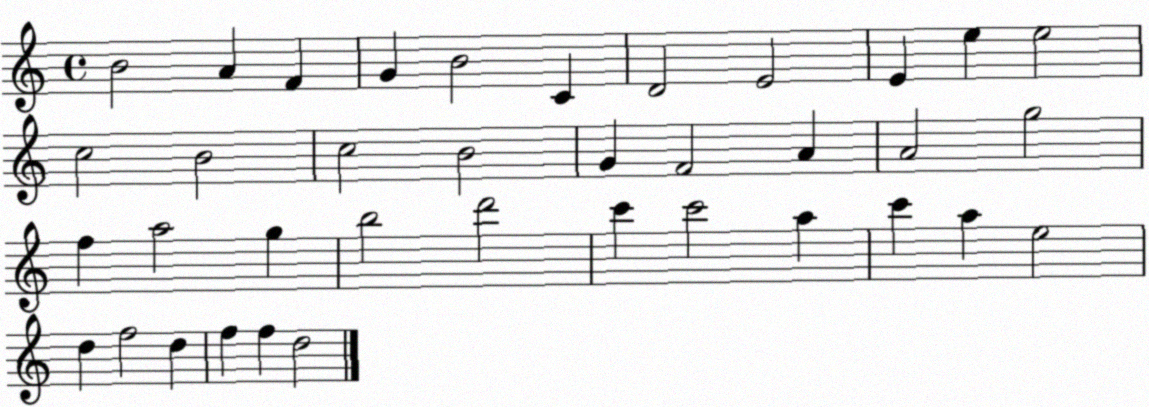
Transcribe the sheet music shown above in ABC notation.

X:1
T:
M:C
L:1/8
K:C
B4 A2 F2 | G2 B4 C2 | D4 E4 | E2 e2 e4 |
c4 B4 | c4 B4 | G2 F4 A2 | A4 g4 |
f2 a4 g2 | b4 d'4 | c'2 c'4 a2 | c'2 a2 e4 |
d2 f4 d2 | f2 f2 d4 |]